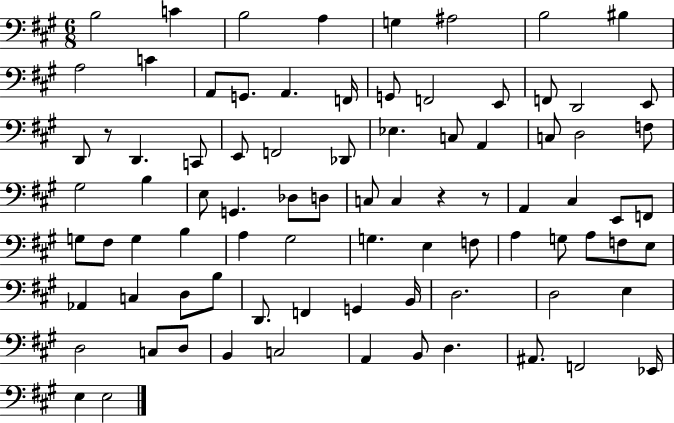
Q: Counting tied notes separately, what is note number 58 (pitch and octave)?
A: E3